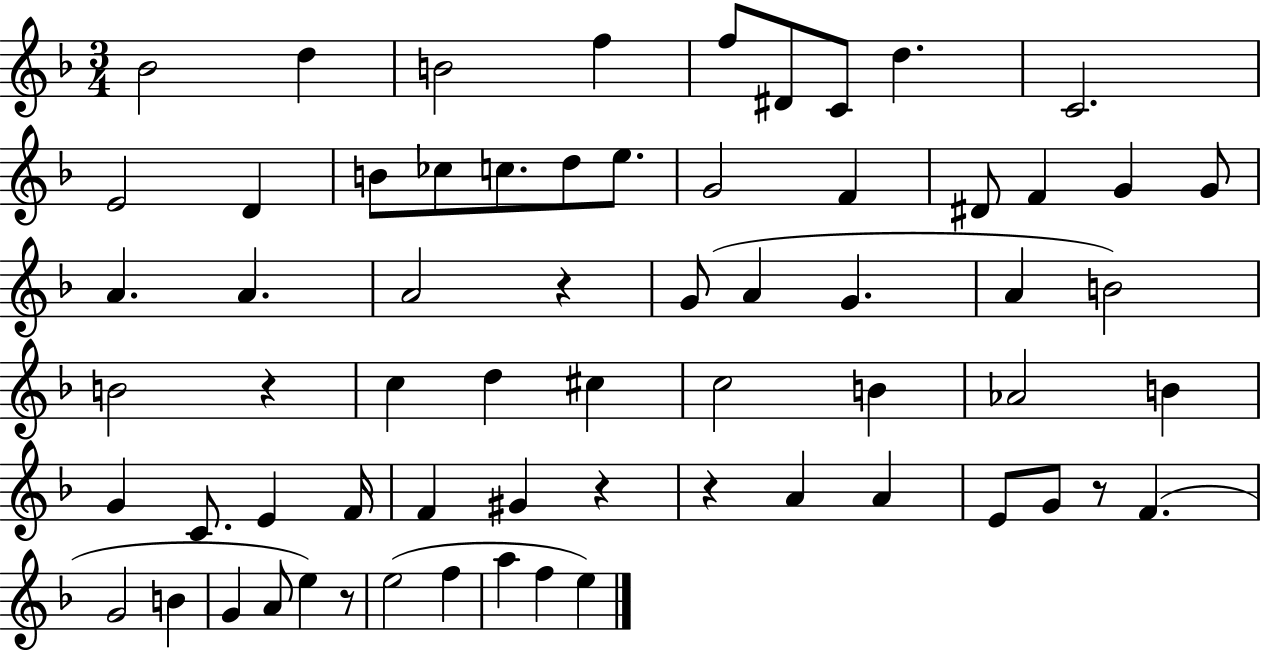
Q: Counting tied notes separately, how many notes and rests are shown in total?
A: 65